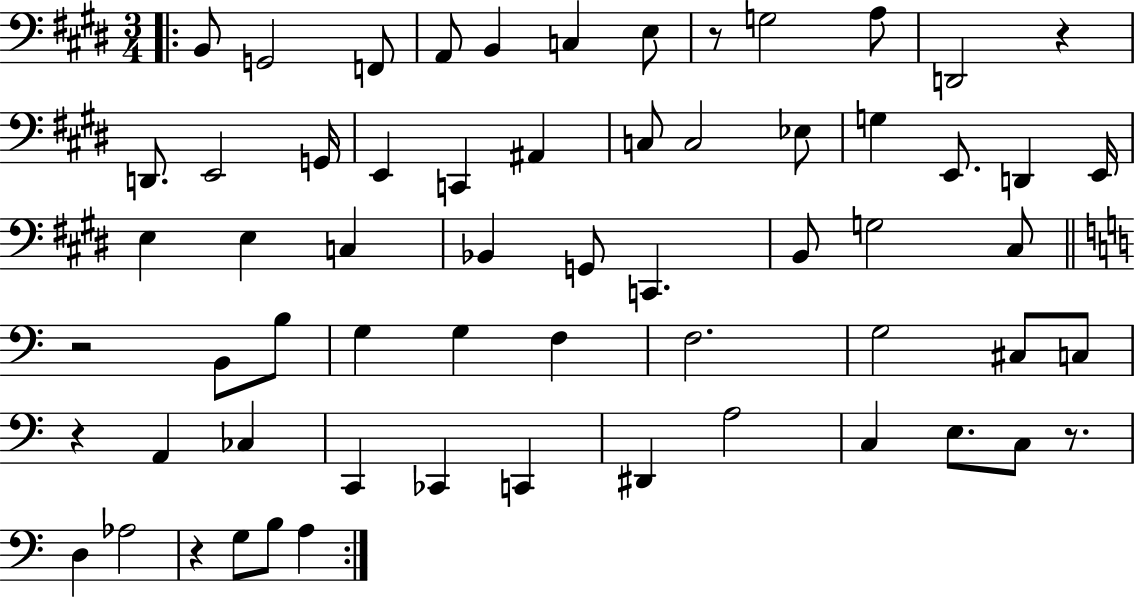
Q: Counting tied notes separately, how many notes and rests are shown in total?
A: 62